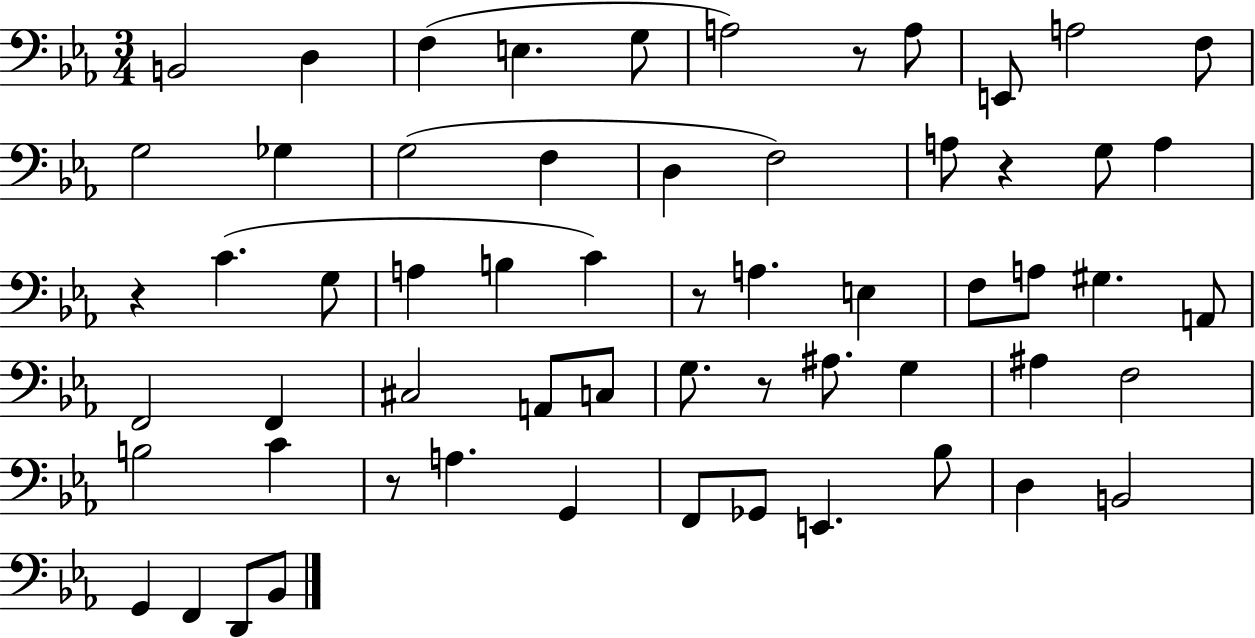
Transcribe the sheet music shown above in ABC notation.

X:1
T:
M:3/4
L:1/8
K:Eb clef=bass
=B,,4 D,2 | (F,2 =E,3 G, | =A,4) z =A, | =E,, =A,4 F, |
G,4 _G,2 | (G,4 F,2 | D,2 F,4) | =A, z2 G, =A,2 |
z2 (C3 G, | =A,2 =B,2 C2) | z =A,3 =E,2 | F, =A, ^G,3 =A,, |
F,,4 F,,2 | ^C,4 =A,, =C, | G,3/2 z ^A,3/2 G,2 | ^A,2 F,4 |
=B,4 C2 | z =A,3 G,,2 | F,, _G,, =E,,3 B, | D,2 =B,,4 |
G,,2 F,,2 D,, B,, |]